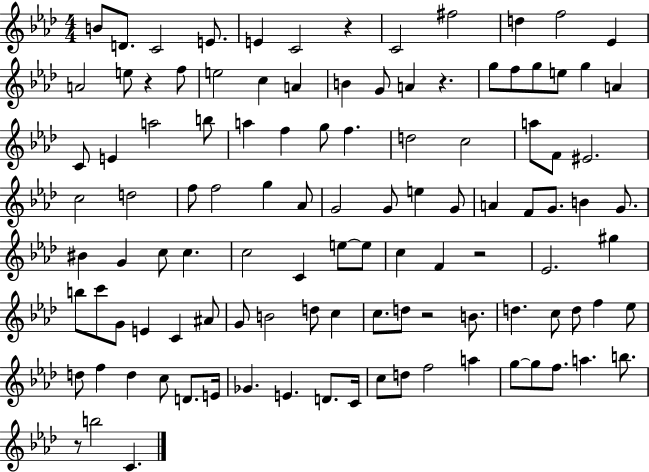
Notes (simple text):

B4/e D4/e. C4/h E4/e. E4/q C4/h R/q C4/h F#5/h D5/q F5/h Eb4/q A4/h E5/e R/q F5/e E5/h C5/q A4/q B4/q G4/e A4/q R/q. G5/e F5/e G5/e E5/e G5/q A4/q C4/e E4/q A5/h B5/e A5/q F5/q G5/e F5/q. D5/h C5/h A5/e F4/e E#4/h. C5/h D5/h F5/e F5/h G5/q Ab4/e G4/h G4/e E5/q G4/e A4/q F4/e G4/e. B4/q G4/e. B#4/q G4/q C5/e C5/q. C5/h C4/q E5/e E5/e C5/q F4/q R/h Eb4/h. G#5/q B5/e C6/e G4/e E4/q C4/q A#4/e G4/e B4/h D5/e C5/q C5/e. D5/e R/h B4/e. D5/q. C5/e D5/e F5/q Eb5/e D5/e F5/q D5/q C5/e D4/e. E4/s Gb4/q. E4/q. D4/e. C4/s C5/e D5/e F5/h A5/q G5/e G5/e F5/e. A5/q. B5/e. R/e B5/h C4/q.